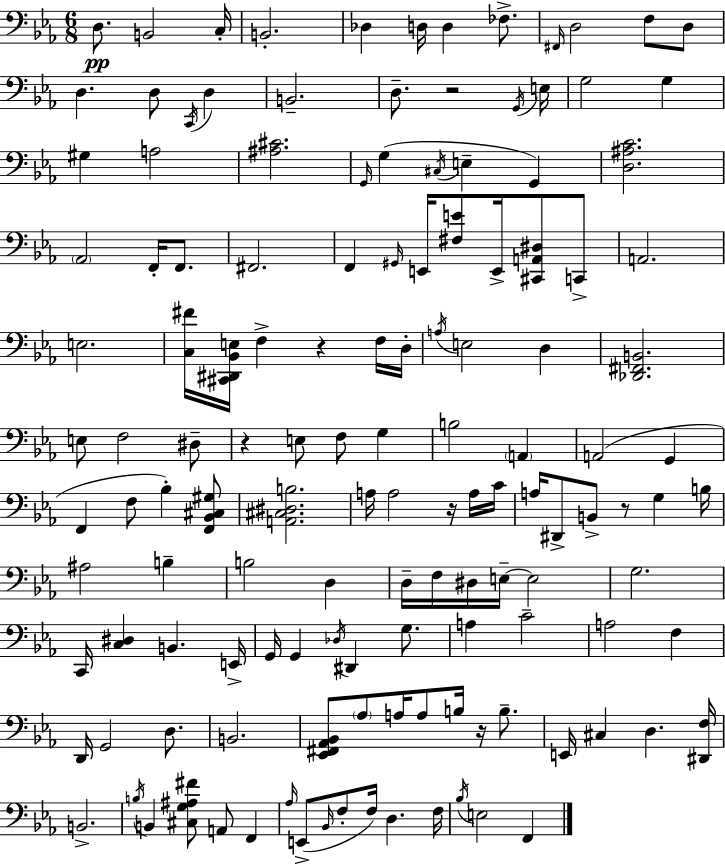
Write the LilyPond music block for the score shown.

{
  \clef bass
  \numericTimeSignature
  \time 6/8
  \key ees \major
  d8.\pp b,2 c16-. | b,2.-. | des4 d16 d4 fes8.-> | \grace { fis,16 } d2 f8 d8 | \break d4. d8 \acciaccatura { c,16 } d4 | b,2.-- | d8.-- r2 \acciaccatura { g,16 } e16 | g2 g4 | \break gis4 a2 | <ais cis'>2. | \grace { g,16 } g4( \acciaccatura { cis16 } e4-- g,4) | <d ais c'>2. | \break \parenthesize aes,2 f,16-. f,8. | fis,2. | f,4 \grace { gis,16 } e,16 <fis e'>8 e,16-> <cis, a, dis>8 c,8-> | a,2. | \break e2. | <c fis'>16 <cis, dis, bes, e>16 f4-> r4 f16 d16-. | \acciaccatura { a16 } e2 d4 | <des, fis, b,>2. | \break e8 f2 dis8-- | r4 e8 f8 g4 | b2 \parenthesize a,4 | a,2( g,4 | \break f,4 f8 bes4-.) <f, bes, cis gis>8 | <a, cis dis b>2. | a16 a2 r16 a16 c'16 | a16 dis,8-> b,8-> r8 g4 b16 | \break ais2 b4-- | b2 d4 | d16-- f16 dis16 e16--~ e2 | g2. | \break c,16 <c dis>4 b,4. e,16-> | g,16 g,4 \acciaccatura { des16 } dis,4 g8. | a4 c'2-- | a2 f4 | \break d,16 g,2 d8. | b,2. | <ees, fis, aes, bes,>8 \parenthesize aes8 a16 a8 b16 r16 b8.-- | e,16 cis4 d4. <dis, f>16 | \break b,2.-> | \acciaccatura { b16 } b,4 <cis g ais fis'>8 a,8 f,4 | \grace { aes16 } e,8->( \grace { bes,16 } f8-. f16) d4. f16 | \acciaccatura { bes16 } e2 f,4 | \break \bar "|."
}